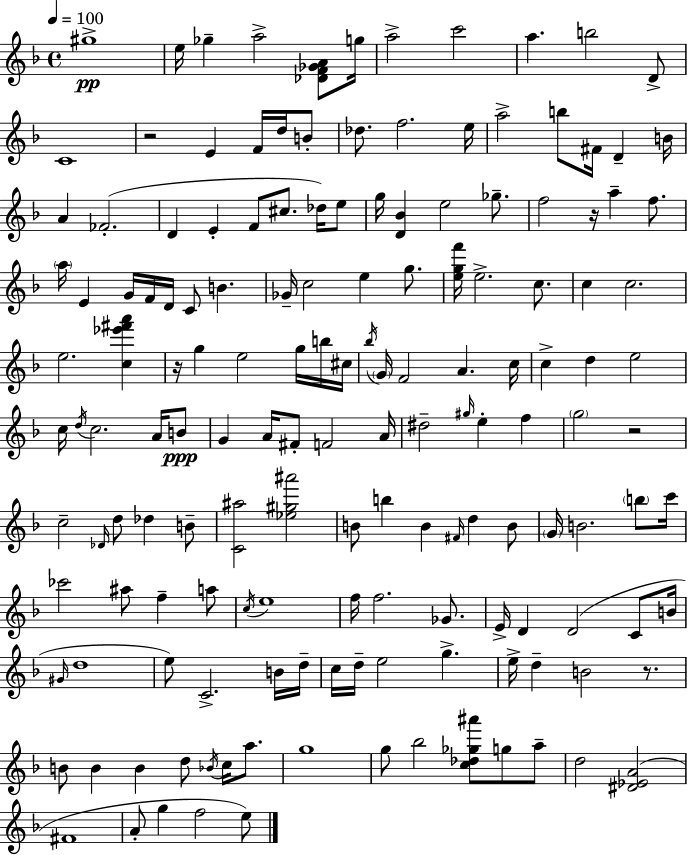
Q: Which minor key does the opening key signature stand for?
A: D minor